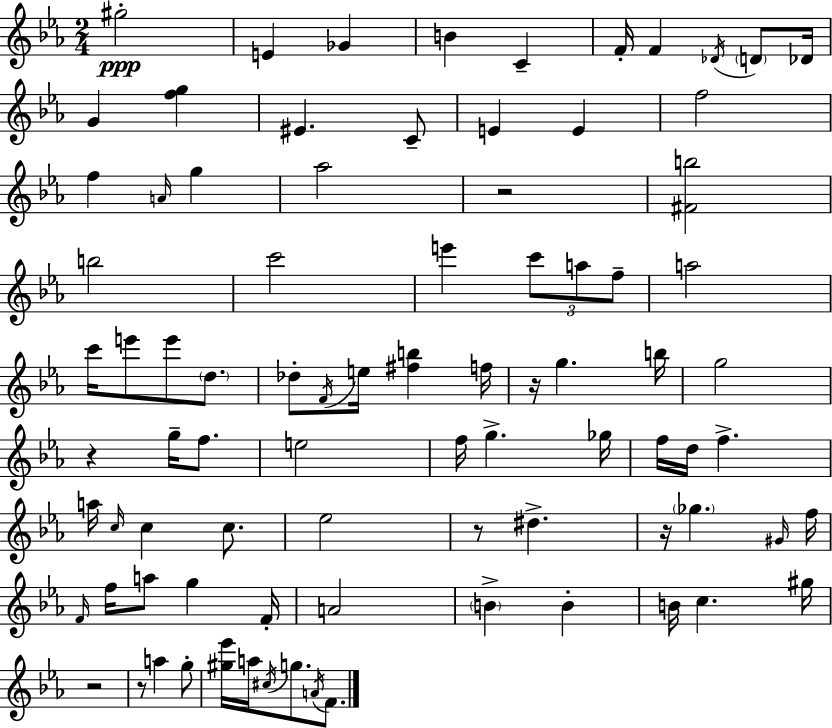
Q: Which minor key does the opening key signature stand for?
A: C minor